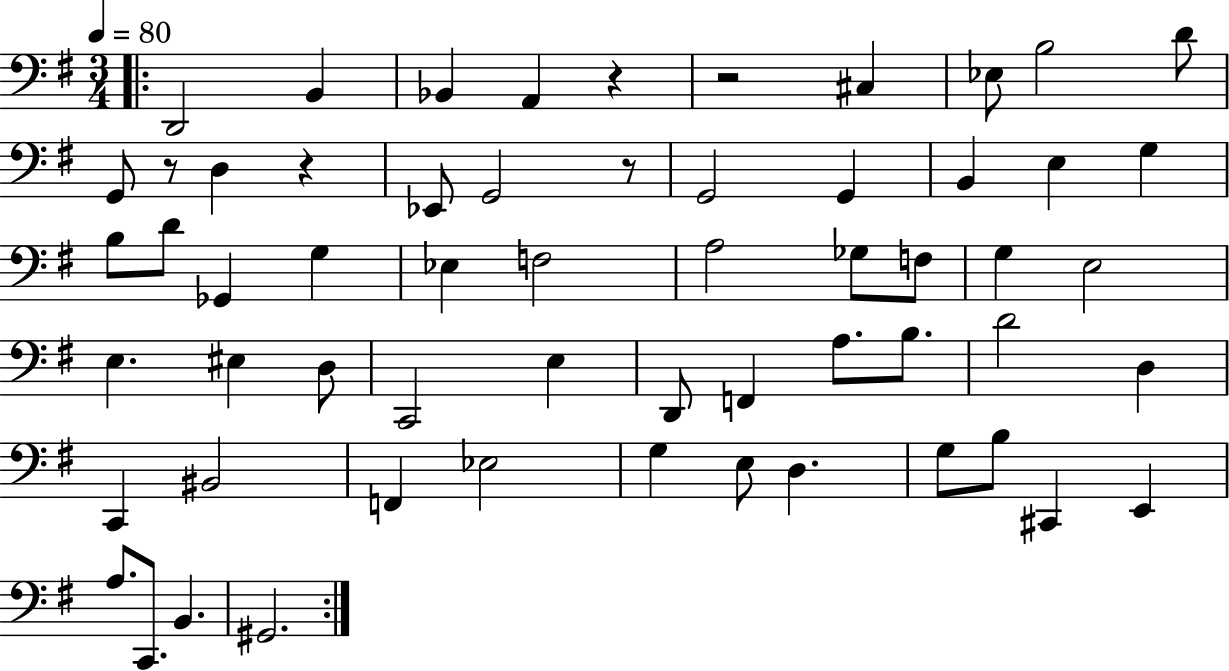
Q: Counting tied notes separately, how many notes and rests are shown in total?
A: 59